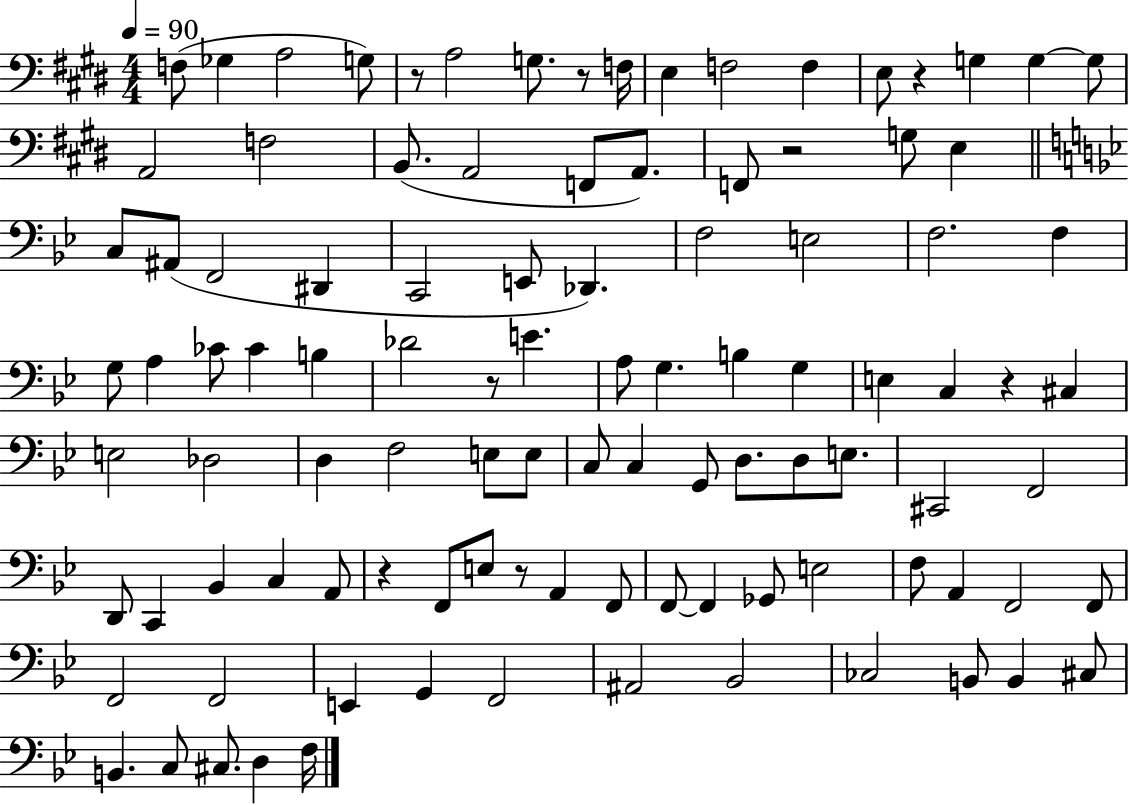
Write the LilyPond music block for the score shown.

{
  \clef bass
  \numericTimeSignature
  \time 4/4
  \key e \major
  \tempo 4 = 90
  f8( ges4 a2 g8) | r8 a2 g8. r8 f16 | e4 f2 f4 | e8 r4 g4 g4~ g8 | \break a,2 f2 | b,8.( a,2 f,8 a,8.) | f,8 r2 g8 e4 | \bar "||" \break \key g \minor c8 ais,8( f,2 dis,4 | c,2 e,8 des,4.) | f2 e2 | f2. f4 | \break g8 a4 ces'8 ces'4 b4 | des'2 r8 e'4. | a8 g4. b4 g4 | e4 c4 r4 cis4 | \break e2 des2 | d4 f2 e8 e8 | c8 c4 g,8 d8. d8 e8. | cis,2 f,2 | \break d,8 c,4 bes,4 c4 a,8 | r4 f,8 e8 r8 a,4 f,8 | f,8~ f,4 ges,8 e2 | f8 a,4 f,2 f,8 | \break f,2 f,2 | e,4 g,4 f,2 | ais,2 bes,2 | ces2 b,8 b,4 cis8 | \break b,4. c8 cis8. d4 f16 | \bar "|."
}